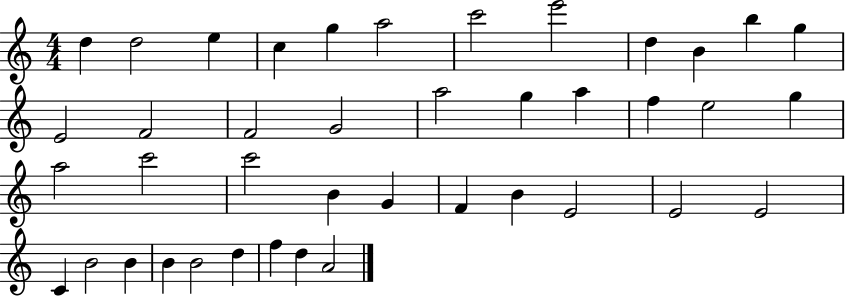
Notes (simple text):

D5/q D5/h E5/q C5/q G5/q A5/h C6/h E6/h D5/q B4/q B5/q G5/q E4/h F4/h F4/h G4/h A5/h G5/q A5/q F5/q E5/h G5/q A5/h C6/h C6/h B4/q G4/q F4/q B4/q E4/h E4/h E4/h C4/q B4/h B4/q B4/q B4/h D5/q F5/q D5/q A4/h